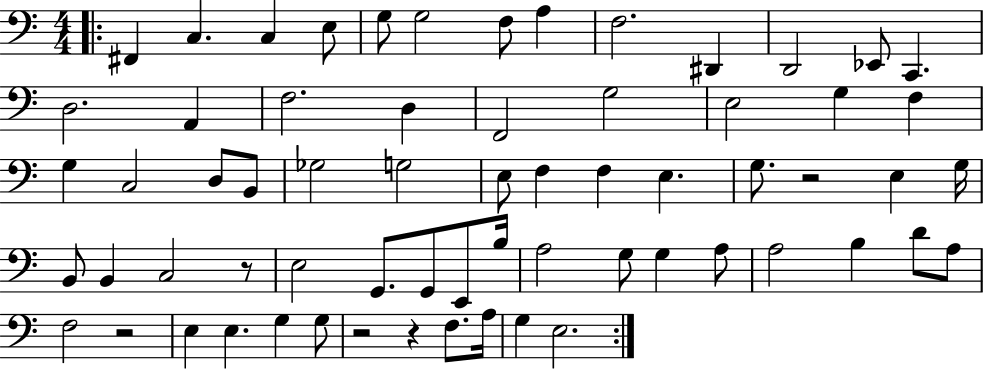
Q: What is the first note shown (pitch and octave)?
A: F#2